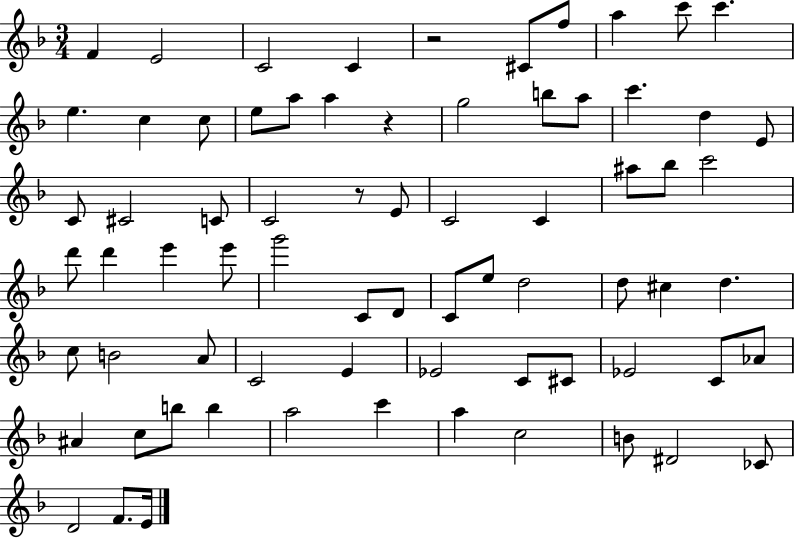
F4/q E4/h C4/h C4/q R/h C#4/e F5/e A5/q C6/e C6/q. E5/q. C5/q C5/e E5/e A5/e A5/q R/q G5/h B5/e A5/e C6/q. D5/q E4/e C4/e C#4/h C4/e C4/h R/e E4/e C4/h C4/q A#5/e Bb5/e C6/h D6/e D6/q E6/q E6/e G6/h C4/e D4/e C4/e E5/e D5/h D5/e C#5/q D5/q. C5/e B4/h A4/e C4/h E4/q Eb4/h C4/e C#4/e Eb4/h C4/e Ab4/e A#4/q C5/e B5/e B5/q A5/h C6/q A5/q C5/h B4/e D#4/h Cb4/e D4/h F4/e. E4/s